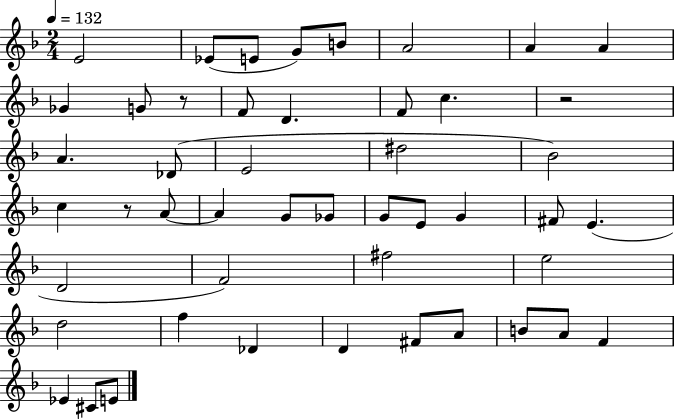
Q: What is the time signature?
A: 2/4